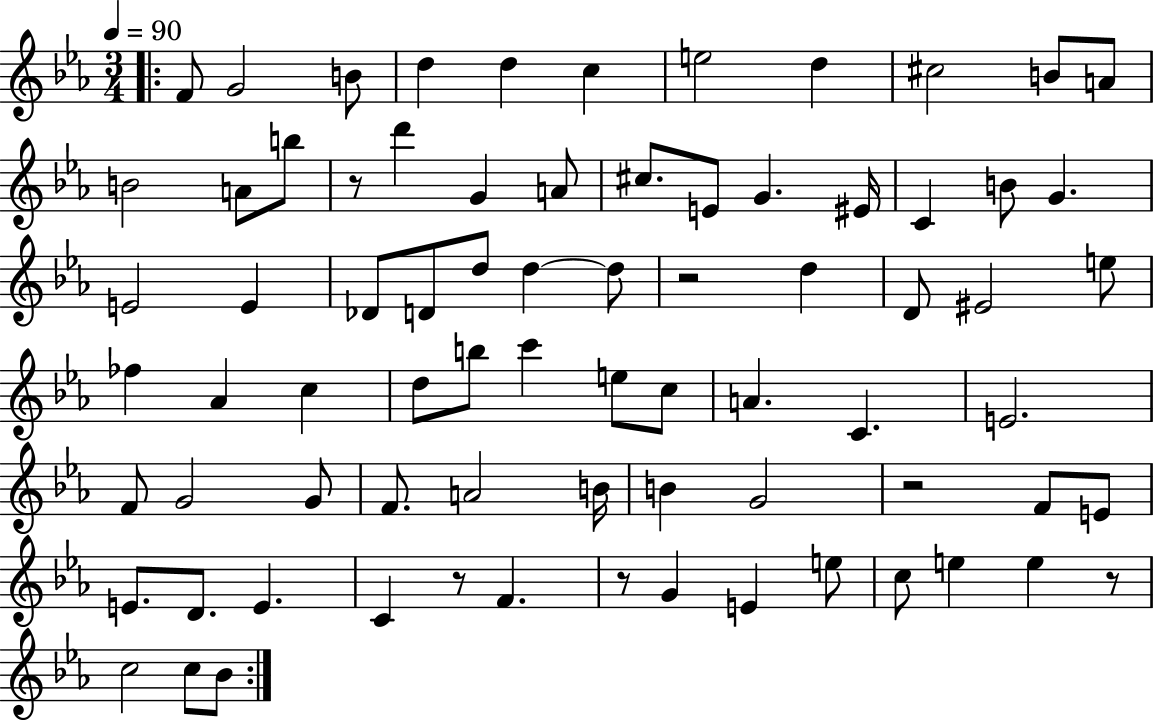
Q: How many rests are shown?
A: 6